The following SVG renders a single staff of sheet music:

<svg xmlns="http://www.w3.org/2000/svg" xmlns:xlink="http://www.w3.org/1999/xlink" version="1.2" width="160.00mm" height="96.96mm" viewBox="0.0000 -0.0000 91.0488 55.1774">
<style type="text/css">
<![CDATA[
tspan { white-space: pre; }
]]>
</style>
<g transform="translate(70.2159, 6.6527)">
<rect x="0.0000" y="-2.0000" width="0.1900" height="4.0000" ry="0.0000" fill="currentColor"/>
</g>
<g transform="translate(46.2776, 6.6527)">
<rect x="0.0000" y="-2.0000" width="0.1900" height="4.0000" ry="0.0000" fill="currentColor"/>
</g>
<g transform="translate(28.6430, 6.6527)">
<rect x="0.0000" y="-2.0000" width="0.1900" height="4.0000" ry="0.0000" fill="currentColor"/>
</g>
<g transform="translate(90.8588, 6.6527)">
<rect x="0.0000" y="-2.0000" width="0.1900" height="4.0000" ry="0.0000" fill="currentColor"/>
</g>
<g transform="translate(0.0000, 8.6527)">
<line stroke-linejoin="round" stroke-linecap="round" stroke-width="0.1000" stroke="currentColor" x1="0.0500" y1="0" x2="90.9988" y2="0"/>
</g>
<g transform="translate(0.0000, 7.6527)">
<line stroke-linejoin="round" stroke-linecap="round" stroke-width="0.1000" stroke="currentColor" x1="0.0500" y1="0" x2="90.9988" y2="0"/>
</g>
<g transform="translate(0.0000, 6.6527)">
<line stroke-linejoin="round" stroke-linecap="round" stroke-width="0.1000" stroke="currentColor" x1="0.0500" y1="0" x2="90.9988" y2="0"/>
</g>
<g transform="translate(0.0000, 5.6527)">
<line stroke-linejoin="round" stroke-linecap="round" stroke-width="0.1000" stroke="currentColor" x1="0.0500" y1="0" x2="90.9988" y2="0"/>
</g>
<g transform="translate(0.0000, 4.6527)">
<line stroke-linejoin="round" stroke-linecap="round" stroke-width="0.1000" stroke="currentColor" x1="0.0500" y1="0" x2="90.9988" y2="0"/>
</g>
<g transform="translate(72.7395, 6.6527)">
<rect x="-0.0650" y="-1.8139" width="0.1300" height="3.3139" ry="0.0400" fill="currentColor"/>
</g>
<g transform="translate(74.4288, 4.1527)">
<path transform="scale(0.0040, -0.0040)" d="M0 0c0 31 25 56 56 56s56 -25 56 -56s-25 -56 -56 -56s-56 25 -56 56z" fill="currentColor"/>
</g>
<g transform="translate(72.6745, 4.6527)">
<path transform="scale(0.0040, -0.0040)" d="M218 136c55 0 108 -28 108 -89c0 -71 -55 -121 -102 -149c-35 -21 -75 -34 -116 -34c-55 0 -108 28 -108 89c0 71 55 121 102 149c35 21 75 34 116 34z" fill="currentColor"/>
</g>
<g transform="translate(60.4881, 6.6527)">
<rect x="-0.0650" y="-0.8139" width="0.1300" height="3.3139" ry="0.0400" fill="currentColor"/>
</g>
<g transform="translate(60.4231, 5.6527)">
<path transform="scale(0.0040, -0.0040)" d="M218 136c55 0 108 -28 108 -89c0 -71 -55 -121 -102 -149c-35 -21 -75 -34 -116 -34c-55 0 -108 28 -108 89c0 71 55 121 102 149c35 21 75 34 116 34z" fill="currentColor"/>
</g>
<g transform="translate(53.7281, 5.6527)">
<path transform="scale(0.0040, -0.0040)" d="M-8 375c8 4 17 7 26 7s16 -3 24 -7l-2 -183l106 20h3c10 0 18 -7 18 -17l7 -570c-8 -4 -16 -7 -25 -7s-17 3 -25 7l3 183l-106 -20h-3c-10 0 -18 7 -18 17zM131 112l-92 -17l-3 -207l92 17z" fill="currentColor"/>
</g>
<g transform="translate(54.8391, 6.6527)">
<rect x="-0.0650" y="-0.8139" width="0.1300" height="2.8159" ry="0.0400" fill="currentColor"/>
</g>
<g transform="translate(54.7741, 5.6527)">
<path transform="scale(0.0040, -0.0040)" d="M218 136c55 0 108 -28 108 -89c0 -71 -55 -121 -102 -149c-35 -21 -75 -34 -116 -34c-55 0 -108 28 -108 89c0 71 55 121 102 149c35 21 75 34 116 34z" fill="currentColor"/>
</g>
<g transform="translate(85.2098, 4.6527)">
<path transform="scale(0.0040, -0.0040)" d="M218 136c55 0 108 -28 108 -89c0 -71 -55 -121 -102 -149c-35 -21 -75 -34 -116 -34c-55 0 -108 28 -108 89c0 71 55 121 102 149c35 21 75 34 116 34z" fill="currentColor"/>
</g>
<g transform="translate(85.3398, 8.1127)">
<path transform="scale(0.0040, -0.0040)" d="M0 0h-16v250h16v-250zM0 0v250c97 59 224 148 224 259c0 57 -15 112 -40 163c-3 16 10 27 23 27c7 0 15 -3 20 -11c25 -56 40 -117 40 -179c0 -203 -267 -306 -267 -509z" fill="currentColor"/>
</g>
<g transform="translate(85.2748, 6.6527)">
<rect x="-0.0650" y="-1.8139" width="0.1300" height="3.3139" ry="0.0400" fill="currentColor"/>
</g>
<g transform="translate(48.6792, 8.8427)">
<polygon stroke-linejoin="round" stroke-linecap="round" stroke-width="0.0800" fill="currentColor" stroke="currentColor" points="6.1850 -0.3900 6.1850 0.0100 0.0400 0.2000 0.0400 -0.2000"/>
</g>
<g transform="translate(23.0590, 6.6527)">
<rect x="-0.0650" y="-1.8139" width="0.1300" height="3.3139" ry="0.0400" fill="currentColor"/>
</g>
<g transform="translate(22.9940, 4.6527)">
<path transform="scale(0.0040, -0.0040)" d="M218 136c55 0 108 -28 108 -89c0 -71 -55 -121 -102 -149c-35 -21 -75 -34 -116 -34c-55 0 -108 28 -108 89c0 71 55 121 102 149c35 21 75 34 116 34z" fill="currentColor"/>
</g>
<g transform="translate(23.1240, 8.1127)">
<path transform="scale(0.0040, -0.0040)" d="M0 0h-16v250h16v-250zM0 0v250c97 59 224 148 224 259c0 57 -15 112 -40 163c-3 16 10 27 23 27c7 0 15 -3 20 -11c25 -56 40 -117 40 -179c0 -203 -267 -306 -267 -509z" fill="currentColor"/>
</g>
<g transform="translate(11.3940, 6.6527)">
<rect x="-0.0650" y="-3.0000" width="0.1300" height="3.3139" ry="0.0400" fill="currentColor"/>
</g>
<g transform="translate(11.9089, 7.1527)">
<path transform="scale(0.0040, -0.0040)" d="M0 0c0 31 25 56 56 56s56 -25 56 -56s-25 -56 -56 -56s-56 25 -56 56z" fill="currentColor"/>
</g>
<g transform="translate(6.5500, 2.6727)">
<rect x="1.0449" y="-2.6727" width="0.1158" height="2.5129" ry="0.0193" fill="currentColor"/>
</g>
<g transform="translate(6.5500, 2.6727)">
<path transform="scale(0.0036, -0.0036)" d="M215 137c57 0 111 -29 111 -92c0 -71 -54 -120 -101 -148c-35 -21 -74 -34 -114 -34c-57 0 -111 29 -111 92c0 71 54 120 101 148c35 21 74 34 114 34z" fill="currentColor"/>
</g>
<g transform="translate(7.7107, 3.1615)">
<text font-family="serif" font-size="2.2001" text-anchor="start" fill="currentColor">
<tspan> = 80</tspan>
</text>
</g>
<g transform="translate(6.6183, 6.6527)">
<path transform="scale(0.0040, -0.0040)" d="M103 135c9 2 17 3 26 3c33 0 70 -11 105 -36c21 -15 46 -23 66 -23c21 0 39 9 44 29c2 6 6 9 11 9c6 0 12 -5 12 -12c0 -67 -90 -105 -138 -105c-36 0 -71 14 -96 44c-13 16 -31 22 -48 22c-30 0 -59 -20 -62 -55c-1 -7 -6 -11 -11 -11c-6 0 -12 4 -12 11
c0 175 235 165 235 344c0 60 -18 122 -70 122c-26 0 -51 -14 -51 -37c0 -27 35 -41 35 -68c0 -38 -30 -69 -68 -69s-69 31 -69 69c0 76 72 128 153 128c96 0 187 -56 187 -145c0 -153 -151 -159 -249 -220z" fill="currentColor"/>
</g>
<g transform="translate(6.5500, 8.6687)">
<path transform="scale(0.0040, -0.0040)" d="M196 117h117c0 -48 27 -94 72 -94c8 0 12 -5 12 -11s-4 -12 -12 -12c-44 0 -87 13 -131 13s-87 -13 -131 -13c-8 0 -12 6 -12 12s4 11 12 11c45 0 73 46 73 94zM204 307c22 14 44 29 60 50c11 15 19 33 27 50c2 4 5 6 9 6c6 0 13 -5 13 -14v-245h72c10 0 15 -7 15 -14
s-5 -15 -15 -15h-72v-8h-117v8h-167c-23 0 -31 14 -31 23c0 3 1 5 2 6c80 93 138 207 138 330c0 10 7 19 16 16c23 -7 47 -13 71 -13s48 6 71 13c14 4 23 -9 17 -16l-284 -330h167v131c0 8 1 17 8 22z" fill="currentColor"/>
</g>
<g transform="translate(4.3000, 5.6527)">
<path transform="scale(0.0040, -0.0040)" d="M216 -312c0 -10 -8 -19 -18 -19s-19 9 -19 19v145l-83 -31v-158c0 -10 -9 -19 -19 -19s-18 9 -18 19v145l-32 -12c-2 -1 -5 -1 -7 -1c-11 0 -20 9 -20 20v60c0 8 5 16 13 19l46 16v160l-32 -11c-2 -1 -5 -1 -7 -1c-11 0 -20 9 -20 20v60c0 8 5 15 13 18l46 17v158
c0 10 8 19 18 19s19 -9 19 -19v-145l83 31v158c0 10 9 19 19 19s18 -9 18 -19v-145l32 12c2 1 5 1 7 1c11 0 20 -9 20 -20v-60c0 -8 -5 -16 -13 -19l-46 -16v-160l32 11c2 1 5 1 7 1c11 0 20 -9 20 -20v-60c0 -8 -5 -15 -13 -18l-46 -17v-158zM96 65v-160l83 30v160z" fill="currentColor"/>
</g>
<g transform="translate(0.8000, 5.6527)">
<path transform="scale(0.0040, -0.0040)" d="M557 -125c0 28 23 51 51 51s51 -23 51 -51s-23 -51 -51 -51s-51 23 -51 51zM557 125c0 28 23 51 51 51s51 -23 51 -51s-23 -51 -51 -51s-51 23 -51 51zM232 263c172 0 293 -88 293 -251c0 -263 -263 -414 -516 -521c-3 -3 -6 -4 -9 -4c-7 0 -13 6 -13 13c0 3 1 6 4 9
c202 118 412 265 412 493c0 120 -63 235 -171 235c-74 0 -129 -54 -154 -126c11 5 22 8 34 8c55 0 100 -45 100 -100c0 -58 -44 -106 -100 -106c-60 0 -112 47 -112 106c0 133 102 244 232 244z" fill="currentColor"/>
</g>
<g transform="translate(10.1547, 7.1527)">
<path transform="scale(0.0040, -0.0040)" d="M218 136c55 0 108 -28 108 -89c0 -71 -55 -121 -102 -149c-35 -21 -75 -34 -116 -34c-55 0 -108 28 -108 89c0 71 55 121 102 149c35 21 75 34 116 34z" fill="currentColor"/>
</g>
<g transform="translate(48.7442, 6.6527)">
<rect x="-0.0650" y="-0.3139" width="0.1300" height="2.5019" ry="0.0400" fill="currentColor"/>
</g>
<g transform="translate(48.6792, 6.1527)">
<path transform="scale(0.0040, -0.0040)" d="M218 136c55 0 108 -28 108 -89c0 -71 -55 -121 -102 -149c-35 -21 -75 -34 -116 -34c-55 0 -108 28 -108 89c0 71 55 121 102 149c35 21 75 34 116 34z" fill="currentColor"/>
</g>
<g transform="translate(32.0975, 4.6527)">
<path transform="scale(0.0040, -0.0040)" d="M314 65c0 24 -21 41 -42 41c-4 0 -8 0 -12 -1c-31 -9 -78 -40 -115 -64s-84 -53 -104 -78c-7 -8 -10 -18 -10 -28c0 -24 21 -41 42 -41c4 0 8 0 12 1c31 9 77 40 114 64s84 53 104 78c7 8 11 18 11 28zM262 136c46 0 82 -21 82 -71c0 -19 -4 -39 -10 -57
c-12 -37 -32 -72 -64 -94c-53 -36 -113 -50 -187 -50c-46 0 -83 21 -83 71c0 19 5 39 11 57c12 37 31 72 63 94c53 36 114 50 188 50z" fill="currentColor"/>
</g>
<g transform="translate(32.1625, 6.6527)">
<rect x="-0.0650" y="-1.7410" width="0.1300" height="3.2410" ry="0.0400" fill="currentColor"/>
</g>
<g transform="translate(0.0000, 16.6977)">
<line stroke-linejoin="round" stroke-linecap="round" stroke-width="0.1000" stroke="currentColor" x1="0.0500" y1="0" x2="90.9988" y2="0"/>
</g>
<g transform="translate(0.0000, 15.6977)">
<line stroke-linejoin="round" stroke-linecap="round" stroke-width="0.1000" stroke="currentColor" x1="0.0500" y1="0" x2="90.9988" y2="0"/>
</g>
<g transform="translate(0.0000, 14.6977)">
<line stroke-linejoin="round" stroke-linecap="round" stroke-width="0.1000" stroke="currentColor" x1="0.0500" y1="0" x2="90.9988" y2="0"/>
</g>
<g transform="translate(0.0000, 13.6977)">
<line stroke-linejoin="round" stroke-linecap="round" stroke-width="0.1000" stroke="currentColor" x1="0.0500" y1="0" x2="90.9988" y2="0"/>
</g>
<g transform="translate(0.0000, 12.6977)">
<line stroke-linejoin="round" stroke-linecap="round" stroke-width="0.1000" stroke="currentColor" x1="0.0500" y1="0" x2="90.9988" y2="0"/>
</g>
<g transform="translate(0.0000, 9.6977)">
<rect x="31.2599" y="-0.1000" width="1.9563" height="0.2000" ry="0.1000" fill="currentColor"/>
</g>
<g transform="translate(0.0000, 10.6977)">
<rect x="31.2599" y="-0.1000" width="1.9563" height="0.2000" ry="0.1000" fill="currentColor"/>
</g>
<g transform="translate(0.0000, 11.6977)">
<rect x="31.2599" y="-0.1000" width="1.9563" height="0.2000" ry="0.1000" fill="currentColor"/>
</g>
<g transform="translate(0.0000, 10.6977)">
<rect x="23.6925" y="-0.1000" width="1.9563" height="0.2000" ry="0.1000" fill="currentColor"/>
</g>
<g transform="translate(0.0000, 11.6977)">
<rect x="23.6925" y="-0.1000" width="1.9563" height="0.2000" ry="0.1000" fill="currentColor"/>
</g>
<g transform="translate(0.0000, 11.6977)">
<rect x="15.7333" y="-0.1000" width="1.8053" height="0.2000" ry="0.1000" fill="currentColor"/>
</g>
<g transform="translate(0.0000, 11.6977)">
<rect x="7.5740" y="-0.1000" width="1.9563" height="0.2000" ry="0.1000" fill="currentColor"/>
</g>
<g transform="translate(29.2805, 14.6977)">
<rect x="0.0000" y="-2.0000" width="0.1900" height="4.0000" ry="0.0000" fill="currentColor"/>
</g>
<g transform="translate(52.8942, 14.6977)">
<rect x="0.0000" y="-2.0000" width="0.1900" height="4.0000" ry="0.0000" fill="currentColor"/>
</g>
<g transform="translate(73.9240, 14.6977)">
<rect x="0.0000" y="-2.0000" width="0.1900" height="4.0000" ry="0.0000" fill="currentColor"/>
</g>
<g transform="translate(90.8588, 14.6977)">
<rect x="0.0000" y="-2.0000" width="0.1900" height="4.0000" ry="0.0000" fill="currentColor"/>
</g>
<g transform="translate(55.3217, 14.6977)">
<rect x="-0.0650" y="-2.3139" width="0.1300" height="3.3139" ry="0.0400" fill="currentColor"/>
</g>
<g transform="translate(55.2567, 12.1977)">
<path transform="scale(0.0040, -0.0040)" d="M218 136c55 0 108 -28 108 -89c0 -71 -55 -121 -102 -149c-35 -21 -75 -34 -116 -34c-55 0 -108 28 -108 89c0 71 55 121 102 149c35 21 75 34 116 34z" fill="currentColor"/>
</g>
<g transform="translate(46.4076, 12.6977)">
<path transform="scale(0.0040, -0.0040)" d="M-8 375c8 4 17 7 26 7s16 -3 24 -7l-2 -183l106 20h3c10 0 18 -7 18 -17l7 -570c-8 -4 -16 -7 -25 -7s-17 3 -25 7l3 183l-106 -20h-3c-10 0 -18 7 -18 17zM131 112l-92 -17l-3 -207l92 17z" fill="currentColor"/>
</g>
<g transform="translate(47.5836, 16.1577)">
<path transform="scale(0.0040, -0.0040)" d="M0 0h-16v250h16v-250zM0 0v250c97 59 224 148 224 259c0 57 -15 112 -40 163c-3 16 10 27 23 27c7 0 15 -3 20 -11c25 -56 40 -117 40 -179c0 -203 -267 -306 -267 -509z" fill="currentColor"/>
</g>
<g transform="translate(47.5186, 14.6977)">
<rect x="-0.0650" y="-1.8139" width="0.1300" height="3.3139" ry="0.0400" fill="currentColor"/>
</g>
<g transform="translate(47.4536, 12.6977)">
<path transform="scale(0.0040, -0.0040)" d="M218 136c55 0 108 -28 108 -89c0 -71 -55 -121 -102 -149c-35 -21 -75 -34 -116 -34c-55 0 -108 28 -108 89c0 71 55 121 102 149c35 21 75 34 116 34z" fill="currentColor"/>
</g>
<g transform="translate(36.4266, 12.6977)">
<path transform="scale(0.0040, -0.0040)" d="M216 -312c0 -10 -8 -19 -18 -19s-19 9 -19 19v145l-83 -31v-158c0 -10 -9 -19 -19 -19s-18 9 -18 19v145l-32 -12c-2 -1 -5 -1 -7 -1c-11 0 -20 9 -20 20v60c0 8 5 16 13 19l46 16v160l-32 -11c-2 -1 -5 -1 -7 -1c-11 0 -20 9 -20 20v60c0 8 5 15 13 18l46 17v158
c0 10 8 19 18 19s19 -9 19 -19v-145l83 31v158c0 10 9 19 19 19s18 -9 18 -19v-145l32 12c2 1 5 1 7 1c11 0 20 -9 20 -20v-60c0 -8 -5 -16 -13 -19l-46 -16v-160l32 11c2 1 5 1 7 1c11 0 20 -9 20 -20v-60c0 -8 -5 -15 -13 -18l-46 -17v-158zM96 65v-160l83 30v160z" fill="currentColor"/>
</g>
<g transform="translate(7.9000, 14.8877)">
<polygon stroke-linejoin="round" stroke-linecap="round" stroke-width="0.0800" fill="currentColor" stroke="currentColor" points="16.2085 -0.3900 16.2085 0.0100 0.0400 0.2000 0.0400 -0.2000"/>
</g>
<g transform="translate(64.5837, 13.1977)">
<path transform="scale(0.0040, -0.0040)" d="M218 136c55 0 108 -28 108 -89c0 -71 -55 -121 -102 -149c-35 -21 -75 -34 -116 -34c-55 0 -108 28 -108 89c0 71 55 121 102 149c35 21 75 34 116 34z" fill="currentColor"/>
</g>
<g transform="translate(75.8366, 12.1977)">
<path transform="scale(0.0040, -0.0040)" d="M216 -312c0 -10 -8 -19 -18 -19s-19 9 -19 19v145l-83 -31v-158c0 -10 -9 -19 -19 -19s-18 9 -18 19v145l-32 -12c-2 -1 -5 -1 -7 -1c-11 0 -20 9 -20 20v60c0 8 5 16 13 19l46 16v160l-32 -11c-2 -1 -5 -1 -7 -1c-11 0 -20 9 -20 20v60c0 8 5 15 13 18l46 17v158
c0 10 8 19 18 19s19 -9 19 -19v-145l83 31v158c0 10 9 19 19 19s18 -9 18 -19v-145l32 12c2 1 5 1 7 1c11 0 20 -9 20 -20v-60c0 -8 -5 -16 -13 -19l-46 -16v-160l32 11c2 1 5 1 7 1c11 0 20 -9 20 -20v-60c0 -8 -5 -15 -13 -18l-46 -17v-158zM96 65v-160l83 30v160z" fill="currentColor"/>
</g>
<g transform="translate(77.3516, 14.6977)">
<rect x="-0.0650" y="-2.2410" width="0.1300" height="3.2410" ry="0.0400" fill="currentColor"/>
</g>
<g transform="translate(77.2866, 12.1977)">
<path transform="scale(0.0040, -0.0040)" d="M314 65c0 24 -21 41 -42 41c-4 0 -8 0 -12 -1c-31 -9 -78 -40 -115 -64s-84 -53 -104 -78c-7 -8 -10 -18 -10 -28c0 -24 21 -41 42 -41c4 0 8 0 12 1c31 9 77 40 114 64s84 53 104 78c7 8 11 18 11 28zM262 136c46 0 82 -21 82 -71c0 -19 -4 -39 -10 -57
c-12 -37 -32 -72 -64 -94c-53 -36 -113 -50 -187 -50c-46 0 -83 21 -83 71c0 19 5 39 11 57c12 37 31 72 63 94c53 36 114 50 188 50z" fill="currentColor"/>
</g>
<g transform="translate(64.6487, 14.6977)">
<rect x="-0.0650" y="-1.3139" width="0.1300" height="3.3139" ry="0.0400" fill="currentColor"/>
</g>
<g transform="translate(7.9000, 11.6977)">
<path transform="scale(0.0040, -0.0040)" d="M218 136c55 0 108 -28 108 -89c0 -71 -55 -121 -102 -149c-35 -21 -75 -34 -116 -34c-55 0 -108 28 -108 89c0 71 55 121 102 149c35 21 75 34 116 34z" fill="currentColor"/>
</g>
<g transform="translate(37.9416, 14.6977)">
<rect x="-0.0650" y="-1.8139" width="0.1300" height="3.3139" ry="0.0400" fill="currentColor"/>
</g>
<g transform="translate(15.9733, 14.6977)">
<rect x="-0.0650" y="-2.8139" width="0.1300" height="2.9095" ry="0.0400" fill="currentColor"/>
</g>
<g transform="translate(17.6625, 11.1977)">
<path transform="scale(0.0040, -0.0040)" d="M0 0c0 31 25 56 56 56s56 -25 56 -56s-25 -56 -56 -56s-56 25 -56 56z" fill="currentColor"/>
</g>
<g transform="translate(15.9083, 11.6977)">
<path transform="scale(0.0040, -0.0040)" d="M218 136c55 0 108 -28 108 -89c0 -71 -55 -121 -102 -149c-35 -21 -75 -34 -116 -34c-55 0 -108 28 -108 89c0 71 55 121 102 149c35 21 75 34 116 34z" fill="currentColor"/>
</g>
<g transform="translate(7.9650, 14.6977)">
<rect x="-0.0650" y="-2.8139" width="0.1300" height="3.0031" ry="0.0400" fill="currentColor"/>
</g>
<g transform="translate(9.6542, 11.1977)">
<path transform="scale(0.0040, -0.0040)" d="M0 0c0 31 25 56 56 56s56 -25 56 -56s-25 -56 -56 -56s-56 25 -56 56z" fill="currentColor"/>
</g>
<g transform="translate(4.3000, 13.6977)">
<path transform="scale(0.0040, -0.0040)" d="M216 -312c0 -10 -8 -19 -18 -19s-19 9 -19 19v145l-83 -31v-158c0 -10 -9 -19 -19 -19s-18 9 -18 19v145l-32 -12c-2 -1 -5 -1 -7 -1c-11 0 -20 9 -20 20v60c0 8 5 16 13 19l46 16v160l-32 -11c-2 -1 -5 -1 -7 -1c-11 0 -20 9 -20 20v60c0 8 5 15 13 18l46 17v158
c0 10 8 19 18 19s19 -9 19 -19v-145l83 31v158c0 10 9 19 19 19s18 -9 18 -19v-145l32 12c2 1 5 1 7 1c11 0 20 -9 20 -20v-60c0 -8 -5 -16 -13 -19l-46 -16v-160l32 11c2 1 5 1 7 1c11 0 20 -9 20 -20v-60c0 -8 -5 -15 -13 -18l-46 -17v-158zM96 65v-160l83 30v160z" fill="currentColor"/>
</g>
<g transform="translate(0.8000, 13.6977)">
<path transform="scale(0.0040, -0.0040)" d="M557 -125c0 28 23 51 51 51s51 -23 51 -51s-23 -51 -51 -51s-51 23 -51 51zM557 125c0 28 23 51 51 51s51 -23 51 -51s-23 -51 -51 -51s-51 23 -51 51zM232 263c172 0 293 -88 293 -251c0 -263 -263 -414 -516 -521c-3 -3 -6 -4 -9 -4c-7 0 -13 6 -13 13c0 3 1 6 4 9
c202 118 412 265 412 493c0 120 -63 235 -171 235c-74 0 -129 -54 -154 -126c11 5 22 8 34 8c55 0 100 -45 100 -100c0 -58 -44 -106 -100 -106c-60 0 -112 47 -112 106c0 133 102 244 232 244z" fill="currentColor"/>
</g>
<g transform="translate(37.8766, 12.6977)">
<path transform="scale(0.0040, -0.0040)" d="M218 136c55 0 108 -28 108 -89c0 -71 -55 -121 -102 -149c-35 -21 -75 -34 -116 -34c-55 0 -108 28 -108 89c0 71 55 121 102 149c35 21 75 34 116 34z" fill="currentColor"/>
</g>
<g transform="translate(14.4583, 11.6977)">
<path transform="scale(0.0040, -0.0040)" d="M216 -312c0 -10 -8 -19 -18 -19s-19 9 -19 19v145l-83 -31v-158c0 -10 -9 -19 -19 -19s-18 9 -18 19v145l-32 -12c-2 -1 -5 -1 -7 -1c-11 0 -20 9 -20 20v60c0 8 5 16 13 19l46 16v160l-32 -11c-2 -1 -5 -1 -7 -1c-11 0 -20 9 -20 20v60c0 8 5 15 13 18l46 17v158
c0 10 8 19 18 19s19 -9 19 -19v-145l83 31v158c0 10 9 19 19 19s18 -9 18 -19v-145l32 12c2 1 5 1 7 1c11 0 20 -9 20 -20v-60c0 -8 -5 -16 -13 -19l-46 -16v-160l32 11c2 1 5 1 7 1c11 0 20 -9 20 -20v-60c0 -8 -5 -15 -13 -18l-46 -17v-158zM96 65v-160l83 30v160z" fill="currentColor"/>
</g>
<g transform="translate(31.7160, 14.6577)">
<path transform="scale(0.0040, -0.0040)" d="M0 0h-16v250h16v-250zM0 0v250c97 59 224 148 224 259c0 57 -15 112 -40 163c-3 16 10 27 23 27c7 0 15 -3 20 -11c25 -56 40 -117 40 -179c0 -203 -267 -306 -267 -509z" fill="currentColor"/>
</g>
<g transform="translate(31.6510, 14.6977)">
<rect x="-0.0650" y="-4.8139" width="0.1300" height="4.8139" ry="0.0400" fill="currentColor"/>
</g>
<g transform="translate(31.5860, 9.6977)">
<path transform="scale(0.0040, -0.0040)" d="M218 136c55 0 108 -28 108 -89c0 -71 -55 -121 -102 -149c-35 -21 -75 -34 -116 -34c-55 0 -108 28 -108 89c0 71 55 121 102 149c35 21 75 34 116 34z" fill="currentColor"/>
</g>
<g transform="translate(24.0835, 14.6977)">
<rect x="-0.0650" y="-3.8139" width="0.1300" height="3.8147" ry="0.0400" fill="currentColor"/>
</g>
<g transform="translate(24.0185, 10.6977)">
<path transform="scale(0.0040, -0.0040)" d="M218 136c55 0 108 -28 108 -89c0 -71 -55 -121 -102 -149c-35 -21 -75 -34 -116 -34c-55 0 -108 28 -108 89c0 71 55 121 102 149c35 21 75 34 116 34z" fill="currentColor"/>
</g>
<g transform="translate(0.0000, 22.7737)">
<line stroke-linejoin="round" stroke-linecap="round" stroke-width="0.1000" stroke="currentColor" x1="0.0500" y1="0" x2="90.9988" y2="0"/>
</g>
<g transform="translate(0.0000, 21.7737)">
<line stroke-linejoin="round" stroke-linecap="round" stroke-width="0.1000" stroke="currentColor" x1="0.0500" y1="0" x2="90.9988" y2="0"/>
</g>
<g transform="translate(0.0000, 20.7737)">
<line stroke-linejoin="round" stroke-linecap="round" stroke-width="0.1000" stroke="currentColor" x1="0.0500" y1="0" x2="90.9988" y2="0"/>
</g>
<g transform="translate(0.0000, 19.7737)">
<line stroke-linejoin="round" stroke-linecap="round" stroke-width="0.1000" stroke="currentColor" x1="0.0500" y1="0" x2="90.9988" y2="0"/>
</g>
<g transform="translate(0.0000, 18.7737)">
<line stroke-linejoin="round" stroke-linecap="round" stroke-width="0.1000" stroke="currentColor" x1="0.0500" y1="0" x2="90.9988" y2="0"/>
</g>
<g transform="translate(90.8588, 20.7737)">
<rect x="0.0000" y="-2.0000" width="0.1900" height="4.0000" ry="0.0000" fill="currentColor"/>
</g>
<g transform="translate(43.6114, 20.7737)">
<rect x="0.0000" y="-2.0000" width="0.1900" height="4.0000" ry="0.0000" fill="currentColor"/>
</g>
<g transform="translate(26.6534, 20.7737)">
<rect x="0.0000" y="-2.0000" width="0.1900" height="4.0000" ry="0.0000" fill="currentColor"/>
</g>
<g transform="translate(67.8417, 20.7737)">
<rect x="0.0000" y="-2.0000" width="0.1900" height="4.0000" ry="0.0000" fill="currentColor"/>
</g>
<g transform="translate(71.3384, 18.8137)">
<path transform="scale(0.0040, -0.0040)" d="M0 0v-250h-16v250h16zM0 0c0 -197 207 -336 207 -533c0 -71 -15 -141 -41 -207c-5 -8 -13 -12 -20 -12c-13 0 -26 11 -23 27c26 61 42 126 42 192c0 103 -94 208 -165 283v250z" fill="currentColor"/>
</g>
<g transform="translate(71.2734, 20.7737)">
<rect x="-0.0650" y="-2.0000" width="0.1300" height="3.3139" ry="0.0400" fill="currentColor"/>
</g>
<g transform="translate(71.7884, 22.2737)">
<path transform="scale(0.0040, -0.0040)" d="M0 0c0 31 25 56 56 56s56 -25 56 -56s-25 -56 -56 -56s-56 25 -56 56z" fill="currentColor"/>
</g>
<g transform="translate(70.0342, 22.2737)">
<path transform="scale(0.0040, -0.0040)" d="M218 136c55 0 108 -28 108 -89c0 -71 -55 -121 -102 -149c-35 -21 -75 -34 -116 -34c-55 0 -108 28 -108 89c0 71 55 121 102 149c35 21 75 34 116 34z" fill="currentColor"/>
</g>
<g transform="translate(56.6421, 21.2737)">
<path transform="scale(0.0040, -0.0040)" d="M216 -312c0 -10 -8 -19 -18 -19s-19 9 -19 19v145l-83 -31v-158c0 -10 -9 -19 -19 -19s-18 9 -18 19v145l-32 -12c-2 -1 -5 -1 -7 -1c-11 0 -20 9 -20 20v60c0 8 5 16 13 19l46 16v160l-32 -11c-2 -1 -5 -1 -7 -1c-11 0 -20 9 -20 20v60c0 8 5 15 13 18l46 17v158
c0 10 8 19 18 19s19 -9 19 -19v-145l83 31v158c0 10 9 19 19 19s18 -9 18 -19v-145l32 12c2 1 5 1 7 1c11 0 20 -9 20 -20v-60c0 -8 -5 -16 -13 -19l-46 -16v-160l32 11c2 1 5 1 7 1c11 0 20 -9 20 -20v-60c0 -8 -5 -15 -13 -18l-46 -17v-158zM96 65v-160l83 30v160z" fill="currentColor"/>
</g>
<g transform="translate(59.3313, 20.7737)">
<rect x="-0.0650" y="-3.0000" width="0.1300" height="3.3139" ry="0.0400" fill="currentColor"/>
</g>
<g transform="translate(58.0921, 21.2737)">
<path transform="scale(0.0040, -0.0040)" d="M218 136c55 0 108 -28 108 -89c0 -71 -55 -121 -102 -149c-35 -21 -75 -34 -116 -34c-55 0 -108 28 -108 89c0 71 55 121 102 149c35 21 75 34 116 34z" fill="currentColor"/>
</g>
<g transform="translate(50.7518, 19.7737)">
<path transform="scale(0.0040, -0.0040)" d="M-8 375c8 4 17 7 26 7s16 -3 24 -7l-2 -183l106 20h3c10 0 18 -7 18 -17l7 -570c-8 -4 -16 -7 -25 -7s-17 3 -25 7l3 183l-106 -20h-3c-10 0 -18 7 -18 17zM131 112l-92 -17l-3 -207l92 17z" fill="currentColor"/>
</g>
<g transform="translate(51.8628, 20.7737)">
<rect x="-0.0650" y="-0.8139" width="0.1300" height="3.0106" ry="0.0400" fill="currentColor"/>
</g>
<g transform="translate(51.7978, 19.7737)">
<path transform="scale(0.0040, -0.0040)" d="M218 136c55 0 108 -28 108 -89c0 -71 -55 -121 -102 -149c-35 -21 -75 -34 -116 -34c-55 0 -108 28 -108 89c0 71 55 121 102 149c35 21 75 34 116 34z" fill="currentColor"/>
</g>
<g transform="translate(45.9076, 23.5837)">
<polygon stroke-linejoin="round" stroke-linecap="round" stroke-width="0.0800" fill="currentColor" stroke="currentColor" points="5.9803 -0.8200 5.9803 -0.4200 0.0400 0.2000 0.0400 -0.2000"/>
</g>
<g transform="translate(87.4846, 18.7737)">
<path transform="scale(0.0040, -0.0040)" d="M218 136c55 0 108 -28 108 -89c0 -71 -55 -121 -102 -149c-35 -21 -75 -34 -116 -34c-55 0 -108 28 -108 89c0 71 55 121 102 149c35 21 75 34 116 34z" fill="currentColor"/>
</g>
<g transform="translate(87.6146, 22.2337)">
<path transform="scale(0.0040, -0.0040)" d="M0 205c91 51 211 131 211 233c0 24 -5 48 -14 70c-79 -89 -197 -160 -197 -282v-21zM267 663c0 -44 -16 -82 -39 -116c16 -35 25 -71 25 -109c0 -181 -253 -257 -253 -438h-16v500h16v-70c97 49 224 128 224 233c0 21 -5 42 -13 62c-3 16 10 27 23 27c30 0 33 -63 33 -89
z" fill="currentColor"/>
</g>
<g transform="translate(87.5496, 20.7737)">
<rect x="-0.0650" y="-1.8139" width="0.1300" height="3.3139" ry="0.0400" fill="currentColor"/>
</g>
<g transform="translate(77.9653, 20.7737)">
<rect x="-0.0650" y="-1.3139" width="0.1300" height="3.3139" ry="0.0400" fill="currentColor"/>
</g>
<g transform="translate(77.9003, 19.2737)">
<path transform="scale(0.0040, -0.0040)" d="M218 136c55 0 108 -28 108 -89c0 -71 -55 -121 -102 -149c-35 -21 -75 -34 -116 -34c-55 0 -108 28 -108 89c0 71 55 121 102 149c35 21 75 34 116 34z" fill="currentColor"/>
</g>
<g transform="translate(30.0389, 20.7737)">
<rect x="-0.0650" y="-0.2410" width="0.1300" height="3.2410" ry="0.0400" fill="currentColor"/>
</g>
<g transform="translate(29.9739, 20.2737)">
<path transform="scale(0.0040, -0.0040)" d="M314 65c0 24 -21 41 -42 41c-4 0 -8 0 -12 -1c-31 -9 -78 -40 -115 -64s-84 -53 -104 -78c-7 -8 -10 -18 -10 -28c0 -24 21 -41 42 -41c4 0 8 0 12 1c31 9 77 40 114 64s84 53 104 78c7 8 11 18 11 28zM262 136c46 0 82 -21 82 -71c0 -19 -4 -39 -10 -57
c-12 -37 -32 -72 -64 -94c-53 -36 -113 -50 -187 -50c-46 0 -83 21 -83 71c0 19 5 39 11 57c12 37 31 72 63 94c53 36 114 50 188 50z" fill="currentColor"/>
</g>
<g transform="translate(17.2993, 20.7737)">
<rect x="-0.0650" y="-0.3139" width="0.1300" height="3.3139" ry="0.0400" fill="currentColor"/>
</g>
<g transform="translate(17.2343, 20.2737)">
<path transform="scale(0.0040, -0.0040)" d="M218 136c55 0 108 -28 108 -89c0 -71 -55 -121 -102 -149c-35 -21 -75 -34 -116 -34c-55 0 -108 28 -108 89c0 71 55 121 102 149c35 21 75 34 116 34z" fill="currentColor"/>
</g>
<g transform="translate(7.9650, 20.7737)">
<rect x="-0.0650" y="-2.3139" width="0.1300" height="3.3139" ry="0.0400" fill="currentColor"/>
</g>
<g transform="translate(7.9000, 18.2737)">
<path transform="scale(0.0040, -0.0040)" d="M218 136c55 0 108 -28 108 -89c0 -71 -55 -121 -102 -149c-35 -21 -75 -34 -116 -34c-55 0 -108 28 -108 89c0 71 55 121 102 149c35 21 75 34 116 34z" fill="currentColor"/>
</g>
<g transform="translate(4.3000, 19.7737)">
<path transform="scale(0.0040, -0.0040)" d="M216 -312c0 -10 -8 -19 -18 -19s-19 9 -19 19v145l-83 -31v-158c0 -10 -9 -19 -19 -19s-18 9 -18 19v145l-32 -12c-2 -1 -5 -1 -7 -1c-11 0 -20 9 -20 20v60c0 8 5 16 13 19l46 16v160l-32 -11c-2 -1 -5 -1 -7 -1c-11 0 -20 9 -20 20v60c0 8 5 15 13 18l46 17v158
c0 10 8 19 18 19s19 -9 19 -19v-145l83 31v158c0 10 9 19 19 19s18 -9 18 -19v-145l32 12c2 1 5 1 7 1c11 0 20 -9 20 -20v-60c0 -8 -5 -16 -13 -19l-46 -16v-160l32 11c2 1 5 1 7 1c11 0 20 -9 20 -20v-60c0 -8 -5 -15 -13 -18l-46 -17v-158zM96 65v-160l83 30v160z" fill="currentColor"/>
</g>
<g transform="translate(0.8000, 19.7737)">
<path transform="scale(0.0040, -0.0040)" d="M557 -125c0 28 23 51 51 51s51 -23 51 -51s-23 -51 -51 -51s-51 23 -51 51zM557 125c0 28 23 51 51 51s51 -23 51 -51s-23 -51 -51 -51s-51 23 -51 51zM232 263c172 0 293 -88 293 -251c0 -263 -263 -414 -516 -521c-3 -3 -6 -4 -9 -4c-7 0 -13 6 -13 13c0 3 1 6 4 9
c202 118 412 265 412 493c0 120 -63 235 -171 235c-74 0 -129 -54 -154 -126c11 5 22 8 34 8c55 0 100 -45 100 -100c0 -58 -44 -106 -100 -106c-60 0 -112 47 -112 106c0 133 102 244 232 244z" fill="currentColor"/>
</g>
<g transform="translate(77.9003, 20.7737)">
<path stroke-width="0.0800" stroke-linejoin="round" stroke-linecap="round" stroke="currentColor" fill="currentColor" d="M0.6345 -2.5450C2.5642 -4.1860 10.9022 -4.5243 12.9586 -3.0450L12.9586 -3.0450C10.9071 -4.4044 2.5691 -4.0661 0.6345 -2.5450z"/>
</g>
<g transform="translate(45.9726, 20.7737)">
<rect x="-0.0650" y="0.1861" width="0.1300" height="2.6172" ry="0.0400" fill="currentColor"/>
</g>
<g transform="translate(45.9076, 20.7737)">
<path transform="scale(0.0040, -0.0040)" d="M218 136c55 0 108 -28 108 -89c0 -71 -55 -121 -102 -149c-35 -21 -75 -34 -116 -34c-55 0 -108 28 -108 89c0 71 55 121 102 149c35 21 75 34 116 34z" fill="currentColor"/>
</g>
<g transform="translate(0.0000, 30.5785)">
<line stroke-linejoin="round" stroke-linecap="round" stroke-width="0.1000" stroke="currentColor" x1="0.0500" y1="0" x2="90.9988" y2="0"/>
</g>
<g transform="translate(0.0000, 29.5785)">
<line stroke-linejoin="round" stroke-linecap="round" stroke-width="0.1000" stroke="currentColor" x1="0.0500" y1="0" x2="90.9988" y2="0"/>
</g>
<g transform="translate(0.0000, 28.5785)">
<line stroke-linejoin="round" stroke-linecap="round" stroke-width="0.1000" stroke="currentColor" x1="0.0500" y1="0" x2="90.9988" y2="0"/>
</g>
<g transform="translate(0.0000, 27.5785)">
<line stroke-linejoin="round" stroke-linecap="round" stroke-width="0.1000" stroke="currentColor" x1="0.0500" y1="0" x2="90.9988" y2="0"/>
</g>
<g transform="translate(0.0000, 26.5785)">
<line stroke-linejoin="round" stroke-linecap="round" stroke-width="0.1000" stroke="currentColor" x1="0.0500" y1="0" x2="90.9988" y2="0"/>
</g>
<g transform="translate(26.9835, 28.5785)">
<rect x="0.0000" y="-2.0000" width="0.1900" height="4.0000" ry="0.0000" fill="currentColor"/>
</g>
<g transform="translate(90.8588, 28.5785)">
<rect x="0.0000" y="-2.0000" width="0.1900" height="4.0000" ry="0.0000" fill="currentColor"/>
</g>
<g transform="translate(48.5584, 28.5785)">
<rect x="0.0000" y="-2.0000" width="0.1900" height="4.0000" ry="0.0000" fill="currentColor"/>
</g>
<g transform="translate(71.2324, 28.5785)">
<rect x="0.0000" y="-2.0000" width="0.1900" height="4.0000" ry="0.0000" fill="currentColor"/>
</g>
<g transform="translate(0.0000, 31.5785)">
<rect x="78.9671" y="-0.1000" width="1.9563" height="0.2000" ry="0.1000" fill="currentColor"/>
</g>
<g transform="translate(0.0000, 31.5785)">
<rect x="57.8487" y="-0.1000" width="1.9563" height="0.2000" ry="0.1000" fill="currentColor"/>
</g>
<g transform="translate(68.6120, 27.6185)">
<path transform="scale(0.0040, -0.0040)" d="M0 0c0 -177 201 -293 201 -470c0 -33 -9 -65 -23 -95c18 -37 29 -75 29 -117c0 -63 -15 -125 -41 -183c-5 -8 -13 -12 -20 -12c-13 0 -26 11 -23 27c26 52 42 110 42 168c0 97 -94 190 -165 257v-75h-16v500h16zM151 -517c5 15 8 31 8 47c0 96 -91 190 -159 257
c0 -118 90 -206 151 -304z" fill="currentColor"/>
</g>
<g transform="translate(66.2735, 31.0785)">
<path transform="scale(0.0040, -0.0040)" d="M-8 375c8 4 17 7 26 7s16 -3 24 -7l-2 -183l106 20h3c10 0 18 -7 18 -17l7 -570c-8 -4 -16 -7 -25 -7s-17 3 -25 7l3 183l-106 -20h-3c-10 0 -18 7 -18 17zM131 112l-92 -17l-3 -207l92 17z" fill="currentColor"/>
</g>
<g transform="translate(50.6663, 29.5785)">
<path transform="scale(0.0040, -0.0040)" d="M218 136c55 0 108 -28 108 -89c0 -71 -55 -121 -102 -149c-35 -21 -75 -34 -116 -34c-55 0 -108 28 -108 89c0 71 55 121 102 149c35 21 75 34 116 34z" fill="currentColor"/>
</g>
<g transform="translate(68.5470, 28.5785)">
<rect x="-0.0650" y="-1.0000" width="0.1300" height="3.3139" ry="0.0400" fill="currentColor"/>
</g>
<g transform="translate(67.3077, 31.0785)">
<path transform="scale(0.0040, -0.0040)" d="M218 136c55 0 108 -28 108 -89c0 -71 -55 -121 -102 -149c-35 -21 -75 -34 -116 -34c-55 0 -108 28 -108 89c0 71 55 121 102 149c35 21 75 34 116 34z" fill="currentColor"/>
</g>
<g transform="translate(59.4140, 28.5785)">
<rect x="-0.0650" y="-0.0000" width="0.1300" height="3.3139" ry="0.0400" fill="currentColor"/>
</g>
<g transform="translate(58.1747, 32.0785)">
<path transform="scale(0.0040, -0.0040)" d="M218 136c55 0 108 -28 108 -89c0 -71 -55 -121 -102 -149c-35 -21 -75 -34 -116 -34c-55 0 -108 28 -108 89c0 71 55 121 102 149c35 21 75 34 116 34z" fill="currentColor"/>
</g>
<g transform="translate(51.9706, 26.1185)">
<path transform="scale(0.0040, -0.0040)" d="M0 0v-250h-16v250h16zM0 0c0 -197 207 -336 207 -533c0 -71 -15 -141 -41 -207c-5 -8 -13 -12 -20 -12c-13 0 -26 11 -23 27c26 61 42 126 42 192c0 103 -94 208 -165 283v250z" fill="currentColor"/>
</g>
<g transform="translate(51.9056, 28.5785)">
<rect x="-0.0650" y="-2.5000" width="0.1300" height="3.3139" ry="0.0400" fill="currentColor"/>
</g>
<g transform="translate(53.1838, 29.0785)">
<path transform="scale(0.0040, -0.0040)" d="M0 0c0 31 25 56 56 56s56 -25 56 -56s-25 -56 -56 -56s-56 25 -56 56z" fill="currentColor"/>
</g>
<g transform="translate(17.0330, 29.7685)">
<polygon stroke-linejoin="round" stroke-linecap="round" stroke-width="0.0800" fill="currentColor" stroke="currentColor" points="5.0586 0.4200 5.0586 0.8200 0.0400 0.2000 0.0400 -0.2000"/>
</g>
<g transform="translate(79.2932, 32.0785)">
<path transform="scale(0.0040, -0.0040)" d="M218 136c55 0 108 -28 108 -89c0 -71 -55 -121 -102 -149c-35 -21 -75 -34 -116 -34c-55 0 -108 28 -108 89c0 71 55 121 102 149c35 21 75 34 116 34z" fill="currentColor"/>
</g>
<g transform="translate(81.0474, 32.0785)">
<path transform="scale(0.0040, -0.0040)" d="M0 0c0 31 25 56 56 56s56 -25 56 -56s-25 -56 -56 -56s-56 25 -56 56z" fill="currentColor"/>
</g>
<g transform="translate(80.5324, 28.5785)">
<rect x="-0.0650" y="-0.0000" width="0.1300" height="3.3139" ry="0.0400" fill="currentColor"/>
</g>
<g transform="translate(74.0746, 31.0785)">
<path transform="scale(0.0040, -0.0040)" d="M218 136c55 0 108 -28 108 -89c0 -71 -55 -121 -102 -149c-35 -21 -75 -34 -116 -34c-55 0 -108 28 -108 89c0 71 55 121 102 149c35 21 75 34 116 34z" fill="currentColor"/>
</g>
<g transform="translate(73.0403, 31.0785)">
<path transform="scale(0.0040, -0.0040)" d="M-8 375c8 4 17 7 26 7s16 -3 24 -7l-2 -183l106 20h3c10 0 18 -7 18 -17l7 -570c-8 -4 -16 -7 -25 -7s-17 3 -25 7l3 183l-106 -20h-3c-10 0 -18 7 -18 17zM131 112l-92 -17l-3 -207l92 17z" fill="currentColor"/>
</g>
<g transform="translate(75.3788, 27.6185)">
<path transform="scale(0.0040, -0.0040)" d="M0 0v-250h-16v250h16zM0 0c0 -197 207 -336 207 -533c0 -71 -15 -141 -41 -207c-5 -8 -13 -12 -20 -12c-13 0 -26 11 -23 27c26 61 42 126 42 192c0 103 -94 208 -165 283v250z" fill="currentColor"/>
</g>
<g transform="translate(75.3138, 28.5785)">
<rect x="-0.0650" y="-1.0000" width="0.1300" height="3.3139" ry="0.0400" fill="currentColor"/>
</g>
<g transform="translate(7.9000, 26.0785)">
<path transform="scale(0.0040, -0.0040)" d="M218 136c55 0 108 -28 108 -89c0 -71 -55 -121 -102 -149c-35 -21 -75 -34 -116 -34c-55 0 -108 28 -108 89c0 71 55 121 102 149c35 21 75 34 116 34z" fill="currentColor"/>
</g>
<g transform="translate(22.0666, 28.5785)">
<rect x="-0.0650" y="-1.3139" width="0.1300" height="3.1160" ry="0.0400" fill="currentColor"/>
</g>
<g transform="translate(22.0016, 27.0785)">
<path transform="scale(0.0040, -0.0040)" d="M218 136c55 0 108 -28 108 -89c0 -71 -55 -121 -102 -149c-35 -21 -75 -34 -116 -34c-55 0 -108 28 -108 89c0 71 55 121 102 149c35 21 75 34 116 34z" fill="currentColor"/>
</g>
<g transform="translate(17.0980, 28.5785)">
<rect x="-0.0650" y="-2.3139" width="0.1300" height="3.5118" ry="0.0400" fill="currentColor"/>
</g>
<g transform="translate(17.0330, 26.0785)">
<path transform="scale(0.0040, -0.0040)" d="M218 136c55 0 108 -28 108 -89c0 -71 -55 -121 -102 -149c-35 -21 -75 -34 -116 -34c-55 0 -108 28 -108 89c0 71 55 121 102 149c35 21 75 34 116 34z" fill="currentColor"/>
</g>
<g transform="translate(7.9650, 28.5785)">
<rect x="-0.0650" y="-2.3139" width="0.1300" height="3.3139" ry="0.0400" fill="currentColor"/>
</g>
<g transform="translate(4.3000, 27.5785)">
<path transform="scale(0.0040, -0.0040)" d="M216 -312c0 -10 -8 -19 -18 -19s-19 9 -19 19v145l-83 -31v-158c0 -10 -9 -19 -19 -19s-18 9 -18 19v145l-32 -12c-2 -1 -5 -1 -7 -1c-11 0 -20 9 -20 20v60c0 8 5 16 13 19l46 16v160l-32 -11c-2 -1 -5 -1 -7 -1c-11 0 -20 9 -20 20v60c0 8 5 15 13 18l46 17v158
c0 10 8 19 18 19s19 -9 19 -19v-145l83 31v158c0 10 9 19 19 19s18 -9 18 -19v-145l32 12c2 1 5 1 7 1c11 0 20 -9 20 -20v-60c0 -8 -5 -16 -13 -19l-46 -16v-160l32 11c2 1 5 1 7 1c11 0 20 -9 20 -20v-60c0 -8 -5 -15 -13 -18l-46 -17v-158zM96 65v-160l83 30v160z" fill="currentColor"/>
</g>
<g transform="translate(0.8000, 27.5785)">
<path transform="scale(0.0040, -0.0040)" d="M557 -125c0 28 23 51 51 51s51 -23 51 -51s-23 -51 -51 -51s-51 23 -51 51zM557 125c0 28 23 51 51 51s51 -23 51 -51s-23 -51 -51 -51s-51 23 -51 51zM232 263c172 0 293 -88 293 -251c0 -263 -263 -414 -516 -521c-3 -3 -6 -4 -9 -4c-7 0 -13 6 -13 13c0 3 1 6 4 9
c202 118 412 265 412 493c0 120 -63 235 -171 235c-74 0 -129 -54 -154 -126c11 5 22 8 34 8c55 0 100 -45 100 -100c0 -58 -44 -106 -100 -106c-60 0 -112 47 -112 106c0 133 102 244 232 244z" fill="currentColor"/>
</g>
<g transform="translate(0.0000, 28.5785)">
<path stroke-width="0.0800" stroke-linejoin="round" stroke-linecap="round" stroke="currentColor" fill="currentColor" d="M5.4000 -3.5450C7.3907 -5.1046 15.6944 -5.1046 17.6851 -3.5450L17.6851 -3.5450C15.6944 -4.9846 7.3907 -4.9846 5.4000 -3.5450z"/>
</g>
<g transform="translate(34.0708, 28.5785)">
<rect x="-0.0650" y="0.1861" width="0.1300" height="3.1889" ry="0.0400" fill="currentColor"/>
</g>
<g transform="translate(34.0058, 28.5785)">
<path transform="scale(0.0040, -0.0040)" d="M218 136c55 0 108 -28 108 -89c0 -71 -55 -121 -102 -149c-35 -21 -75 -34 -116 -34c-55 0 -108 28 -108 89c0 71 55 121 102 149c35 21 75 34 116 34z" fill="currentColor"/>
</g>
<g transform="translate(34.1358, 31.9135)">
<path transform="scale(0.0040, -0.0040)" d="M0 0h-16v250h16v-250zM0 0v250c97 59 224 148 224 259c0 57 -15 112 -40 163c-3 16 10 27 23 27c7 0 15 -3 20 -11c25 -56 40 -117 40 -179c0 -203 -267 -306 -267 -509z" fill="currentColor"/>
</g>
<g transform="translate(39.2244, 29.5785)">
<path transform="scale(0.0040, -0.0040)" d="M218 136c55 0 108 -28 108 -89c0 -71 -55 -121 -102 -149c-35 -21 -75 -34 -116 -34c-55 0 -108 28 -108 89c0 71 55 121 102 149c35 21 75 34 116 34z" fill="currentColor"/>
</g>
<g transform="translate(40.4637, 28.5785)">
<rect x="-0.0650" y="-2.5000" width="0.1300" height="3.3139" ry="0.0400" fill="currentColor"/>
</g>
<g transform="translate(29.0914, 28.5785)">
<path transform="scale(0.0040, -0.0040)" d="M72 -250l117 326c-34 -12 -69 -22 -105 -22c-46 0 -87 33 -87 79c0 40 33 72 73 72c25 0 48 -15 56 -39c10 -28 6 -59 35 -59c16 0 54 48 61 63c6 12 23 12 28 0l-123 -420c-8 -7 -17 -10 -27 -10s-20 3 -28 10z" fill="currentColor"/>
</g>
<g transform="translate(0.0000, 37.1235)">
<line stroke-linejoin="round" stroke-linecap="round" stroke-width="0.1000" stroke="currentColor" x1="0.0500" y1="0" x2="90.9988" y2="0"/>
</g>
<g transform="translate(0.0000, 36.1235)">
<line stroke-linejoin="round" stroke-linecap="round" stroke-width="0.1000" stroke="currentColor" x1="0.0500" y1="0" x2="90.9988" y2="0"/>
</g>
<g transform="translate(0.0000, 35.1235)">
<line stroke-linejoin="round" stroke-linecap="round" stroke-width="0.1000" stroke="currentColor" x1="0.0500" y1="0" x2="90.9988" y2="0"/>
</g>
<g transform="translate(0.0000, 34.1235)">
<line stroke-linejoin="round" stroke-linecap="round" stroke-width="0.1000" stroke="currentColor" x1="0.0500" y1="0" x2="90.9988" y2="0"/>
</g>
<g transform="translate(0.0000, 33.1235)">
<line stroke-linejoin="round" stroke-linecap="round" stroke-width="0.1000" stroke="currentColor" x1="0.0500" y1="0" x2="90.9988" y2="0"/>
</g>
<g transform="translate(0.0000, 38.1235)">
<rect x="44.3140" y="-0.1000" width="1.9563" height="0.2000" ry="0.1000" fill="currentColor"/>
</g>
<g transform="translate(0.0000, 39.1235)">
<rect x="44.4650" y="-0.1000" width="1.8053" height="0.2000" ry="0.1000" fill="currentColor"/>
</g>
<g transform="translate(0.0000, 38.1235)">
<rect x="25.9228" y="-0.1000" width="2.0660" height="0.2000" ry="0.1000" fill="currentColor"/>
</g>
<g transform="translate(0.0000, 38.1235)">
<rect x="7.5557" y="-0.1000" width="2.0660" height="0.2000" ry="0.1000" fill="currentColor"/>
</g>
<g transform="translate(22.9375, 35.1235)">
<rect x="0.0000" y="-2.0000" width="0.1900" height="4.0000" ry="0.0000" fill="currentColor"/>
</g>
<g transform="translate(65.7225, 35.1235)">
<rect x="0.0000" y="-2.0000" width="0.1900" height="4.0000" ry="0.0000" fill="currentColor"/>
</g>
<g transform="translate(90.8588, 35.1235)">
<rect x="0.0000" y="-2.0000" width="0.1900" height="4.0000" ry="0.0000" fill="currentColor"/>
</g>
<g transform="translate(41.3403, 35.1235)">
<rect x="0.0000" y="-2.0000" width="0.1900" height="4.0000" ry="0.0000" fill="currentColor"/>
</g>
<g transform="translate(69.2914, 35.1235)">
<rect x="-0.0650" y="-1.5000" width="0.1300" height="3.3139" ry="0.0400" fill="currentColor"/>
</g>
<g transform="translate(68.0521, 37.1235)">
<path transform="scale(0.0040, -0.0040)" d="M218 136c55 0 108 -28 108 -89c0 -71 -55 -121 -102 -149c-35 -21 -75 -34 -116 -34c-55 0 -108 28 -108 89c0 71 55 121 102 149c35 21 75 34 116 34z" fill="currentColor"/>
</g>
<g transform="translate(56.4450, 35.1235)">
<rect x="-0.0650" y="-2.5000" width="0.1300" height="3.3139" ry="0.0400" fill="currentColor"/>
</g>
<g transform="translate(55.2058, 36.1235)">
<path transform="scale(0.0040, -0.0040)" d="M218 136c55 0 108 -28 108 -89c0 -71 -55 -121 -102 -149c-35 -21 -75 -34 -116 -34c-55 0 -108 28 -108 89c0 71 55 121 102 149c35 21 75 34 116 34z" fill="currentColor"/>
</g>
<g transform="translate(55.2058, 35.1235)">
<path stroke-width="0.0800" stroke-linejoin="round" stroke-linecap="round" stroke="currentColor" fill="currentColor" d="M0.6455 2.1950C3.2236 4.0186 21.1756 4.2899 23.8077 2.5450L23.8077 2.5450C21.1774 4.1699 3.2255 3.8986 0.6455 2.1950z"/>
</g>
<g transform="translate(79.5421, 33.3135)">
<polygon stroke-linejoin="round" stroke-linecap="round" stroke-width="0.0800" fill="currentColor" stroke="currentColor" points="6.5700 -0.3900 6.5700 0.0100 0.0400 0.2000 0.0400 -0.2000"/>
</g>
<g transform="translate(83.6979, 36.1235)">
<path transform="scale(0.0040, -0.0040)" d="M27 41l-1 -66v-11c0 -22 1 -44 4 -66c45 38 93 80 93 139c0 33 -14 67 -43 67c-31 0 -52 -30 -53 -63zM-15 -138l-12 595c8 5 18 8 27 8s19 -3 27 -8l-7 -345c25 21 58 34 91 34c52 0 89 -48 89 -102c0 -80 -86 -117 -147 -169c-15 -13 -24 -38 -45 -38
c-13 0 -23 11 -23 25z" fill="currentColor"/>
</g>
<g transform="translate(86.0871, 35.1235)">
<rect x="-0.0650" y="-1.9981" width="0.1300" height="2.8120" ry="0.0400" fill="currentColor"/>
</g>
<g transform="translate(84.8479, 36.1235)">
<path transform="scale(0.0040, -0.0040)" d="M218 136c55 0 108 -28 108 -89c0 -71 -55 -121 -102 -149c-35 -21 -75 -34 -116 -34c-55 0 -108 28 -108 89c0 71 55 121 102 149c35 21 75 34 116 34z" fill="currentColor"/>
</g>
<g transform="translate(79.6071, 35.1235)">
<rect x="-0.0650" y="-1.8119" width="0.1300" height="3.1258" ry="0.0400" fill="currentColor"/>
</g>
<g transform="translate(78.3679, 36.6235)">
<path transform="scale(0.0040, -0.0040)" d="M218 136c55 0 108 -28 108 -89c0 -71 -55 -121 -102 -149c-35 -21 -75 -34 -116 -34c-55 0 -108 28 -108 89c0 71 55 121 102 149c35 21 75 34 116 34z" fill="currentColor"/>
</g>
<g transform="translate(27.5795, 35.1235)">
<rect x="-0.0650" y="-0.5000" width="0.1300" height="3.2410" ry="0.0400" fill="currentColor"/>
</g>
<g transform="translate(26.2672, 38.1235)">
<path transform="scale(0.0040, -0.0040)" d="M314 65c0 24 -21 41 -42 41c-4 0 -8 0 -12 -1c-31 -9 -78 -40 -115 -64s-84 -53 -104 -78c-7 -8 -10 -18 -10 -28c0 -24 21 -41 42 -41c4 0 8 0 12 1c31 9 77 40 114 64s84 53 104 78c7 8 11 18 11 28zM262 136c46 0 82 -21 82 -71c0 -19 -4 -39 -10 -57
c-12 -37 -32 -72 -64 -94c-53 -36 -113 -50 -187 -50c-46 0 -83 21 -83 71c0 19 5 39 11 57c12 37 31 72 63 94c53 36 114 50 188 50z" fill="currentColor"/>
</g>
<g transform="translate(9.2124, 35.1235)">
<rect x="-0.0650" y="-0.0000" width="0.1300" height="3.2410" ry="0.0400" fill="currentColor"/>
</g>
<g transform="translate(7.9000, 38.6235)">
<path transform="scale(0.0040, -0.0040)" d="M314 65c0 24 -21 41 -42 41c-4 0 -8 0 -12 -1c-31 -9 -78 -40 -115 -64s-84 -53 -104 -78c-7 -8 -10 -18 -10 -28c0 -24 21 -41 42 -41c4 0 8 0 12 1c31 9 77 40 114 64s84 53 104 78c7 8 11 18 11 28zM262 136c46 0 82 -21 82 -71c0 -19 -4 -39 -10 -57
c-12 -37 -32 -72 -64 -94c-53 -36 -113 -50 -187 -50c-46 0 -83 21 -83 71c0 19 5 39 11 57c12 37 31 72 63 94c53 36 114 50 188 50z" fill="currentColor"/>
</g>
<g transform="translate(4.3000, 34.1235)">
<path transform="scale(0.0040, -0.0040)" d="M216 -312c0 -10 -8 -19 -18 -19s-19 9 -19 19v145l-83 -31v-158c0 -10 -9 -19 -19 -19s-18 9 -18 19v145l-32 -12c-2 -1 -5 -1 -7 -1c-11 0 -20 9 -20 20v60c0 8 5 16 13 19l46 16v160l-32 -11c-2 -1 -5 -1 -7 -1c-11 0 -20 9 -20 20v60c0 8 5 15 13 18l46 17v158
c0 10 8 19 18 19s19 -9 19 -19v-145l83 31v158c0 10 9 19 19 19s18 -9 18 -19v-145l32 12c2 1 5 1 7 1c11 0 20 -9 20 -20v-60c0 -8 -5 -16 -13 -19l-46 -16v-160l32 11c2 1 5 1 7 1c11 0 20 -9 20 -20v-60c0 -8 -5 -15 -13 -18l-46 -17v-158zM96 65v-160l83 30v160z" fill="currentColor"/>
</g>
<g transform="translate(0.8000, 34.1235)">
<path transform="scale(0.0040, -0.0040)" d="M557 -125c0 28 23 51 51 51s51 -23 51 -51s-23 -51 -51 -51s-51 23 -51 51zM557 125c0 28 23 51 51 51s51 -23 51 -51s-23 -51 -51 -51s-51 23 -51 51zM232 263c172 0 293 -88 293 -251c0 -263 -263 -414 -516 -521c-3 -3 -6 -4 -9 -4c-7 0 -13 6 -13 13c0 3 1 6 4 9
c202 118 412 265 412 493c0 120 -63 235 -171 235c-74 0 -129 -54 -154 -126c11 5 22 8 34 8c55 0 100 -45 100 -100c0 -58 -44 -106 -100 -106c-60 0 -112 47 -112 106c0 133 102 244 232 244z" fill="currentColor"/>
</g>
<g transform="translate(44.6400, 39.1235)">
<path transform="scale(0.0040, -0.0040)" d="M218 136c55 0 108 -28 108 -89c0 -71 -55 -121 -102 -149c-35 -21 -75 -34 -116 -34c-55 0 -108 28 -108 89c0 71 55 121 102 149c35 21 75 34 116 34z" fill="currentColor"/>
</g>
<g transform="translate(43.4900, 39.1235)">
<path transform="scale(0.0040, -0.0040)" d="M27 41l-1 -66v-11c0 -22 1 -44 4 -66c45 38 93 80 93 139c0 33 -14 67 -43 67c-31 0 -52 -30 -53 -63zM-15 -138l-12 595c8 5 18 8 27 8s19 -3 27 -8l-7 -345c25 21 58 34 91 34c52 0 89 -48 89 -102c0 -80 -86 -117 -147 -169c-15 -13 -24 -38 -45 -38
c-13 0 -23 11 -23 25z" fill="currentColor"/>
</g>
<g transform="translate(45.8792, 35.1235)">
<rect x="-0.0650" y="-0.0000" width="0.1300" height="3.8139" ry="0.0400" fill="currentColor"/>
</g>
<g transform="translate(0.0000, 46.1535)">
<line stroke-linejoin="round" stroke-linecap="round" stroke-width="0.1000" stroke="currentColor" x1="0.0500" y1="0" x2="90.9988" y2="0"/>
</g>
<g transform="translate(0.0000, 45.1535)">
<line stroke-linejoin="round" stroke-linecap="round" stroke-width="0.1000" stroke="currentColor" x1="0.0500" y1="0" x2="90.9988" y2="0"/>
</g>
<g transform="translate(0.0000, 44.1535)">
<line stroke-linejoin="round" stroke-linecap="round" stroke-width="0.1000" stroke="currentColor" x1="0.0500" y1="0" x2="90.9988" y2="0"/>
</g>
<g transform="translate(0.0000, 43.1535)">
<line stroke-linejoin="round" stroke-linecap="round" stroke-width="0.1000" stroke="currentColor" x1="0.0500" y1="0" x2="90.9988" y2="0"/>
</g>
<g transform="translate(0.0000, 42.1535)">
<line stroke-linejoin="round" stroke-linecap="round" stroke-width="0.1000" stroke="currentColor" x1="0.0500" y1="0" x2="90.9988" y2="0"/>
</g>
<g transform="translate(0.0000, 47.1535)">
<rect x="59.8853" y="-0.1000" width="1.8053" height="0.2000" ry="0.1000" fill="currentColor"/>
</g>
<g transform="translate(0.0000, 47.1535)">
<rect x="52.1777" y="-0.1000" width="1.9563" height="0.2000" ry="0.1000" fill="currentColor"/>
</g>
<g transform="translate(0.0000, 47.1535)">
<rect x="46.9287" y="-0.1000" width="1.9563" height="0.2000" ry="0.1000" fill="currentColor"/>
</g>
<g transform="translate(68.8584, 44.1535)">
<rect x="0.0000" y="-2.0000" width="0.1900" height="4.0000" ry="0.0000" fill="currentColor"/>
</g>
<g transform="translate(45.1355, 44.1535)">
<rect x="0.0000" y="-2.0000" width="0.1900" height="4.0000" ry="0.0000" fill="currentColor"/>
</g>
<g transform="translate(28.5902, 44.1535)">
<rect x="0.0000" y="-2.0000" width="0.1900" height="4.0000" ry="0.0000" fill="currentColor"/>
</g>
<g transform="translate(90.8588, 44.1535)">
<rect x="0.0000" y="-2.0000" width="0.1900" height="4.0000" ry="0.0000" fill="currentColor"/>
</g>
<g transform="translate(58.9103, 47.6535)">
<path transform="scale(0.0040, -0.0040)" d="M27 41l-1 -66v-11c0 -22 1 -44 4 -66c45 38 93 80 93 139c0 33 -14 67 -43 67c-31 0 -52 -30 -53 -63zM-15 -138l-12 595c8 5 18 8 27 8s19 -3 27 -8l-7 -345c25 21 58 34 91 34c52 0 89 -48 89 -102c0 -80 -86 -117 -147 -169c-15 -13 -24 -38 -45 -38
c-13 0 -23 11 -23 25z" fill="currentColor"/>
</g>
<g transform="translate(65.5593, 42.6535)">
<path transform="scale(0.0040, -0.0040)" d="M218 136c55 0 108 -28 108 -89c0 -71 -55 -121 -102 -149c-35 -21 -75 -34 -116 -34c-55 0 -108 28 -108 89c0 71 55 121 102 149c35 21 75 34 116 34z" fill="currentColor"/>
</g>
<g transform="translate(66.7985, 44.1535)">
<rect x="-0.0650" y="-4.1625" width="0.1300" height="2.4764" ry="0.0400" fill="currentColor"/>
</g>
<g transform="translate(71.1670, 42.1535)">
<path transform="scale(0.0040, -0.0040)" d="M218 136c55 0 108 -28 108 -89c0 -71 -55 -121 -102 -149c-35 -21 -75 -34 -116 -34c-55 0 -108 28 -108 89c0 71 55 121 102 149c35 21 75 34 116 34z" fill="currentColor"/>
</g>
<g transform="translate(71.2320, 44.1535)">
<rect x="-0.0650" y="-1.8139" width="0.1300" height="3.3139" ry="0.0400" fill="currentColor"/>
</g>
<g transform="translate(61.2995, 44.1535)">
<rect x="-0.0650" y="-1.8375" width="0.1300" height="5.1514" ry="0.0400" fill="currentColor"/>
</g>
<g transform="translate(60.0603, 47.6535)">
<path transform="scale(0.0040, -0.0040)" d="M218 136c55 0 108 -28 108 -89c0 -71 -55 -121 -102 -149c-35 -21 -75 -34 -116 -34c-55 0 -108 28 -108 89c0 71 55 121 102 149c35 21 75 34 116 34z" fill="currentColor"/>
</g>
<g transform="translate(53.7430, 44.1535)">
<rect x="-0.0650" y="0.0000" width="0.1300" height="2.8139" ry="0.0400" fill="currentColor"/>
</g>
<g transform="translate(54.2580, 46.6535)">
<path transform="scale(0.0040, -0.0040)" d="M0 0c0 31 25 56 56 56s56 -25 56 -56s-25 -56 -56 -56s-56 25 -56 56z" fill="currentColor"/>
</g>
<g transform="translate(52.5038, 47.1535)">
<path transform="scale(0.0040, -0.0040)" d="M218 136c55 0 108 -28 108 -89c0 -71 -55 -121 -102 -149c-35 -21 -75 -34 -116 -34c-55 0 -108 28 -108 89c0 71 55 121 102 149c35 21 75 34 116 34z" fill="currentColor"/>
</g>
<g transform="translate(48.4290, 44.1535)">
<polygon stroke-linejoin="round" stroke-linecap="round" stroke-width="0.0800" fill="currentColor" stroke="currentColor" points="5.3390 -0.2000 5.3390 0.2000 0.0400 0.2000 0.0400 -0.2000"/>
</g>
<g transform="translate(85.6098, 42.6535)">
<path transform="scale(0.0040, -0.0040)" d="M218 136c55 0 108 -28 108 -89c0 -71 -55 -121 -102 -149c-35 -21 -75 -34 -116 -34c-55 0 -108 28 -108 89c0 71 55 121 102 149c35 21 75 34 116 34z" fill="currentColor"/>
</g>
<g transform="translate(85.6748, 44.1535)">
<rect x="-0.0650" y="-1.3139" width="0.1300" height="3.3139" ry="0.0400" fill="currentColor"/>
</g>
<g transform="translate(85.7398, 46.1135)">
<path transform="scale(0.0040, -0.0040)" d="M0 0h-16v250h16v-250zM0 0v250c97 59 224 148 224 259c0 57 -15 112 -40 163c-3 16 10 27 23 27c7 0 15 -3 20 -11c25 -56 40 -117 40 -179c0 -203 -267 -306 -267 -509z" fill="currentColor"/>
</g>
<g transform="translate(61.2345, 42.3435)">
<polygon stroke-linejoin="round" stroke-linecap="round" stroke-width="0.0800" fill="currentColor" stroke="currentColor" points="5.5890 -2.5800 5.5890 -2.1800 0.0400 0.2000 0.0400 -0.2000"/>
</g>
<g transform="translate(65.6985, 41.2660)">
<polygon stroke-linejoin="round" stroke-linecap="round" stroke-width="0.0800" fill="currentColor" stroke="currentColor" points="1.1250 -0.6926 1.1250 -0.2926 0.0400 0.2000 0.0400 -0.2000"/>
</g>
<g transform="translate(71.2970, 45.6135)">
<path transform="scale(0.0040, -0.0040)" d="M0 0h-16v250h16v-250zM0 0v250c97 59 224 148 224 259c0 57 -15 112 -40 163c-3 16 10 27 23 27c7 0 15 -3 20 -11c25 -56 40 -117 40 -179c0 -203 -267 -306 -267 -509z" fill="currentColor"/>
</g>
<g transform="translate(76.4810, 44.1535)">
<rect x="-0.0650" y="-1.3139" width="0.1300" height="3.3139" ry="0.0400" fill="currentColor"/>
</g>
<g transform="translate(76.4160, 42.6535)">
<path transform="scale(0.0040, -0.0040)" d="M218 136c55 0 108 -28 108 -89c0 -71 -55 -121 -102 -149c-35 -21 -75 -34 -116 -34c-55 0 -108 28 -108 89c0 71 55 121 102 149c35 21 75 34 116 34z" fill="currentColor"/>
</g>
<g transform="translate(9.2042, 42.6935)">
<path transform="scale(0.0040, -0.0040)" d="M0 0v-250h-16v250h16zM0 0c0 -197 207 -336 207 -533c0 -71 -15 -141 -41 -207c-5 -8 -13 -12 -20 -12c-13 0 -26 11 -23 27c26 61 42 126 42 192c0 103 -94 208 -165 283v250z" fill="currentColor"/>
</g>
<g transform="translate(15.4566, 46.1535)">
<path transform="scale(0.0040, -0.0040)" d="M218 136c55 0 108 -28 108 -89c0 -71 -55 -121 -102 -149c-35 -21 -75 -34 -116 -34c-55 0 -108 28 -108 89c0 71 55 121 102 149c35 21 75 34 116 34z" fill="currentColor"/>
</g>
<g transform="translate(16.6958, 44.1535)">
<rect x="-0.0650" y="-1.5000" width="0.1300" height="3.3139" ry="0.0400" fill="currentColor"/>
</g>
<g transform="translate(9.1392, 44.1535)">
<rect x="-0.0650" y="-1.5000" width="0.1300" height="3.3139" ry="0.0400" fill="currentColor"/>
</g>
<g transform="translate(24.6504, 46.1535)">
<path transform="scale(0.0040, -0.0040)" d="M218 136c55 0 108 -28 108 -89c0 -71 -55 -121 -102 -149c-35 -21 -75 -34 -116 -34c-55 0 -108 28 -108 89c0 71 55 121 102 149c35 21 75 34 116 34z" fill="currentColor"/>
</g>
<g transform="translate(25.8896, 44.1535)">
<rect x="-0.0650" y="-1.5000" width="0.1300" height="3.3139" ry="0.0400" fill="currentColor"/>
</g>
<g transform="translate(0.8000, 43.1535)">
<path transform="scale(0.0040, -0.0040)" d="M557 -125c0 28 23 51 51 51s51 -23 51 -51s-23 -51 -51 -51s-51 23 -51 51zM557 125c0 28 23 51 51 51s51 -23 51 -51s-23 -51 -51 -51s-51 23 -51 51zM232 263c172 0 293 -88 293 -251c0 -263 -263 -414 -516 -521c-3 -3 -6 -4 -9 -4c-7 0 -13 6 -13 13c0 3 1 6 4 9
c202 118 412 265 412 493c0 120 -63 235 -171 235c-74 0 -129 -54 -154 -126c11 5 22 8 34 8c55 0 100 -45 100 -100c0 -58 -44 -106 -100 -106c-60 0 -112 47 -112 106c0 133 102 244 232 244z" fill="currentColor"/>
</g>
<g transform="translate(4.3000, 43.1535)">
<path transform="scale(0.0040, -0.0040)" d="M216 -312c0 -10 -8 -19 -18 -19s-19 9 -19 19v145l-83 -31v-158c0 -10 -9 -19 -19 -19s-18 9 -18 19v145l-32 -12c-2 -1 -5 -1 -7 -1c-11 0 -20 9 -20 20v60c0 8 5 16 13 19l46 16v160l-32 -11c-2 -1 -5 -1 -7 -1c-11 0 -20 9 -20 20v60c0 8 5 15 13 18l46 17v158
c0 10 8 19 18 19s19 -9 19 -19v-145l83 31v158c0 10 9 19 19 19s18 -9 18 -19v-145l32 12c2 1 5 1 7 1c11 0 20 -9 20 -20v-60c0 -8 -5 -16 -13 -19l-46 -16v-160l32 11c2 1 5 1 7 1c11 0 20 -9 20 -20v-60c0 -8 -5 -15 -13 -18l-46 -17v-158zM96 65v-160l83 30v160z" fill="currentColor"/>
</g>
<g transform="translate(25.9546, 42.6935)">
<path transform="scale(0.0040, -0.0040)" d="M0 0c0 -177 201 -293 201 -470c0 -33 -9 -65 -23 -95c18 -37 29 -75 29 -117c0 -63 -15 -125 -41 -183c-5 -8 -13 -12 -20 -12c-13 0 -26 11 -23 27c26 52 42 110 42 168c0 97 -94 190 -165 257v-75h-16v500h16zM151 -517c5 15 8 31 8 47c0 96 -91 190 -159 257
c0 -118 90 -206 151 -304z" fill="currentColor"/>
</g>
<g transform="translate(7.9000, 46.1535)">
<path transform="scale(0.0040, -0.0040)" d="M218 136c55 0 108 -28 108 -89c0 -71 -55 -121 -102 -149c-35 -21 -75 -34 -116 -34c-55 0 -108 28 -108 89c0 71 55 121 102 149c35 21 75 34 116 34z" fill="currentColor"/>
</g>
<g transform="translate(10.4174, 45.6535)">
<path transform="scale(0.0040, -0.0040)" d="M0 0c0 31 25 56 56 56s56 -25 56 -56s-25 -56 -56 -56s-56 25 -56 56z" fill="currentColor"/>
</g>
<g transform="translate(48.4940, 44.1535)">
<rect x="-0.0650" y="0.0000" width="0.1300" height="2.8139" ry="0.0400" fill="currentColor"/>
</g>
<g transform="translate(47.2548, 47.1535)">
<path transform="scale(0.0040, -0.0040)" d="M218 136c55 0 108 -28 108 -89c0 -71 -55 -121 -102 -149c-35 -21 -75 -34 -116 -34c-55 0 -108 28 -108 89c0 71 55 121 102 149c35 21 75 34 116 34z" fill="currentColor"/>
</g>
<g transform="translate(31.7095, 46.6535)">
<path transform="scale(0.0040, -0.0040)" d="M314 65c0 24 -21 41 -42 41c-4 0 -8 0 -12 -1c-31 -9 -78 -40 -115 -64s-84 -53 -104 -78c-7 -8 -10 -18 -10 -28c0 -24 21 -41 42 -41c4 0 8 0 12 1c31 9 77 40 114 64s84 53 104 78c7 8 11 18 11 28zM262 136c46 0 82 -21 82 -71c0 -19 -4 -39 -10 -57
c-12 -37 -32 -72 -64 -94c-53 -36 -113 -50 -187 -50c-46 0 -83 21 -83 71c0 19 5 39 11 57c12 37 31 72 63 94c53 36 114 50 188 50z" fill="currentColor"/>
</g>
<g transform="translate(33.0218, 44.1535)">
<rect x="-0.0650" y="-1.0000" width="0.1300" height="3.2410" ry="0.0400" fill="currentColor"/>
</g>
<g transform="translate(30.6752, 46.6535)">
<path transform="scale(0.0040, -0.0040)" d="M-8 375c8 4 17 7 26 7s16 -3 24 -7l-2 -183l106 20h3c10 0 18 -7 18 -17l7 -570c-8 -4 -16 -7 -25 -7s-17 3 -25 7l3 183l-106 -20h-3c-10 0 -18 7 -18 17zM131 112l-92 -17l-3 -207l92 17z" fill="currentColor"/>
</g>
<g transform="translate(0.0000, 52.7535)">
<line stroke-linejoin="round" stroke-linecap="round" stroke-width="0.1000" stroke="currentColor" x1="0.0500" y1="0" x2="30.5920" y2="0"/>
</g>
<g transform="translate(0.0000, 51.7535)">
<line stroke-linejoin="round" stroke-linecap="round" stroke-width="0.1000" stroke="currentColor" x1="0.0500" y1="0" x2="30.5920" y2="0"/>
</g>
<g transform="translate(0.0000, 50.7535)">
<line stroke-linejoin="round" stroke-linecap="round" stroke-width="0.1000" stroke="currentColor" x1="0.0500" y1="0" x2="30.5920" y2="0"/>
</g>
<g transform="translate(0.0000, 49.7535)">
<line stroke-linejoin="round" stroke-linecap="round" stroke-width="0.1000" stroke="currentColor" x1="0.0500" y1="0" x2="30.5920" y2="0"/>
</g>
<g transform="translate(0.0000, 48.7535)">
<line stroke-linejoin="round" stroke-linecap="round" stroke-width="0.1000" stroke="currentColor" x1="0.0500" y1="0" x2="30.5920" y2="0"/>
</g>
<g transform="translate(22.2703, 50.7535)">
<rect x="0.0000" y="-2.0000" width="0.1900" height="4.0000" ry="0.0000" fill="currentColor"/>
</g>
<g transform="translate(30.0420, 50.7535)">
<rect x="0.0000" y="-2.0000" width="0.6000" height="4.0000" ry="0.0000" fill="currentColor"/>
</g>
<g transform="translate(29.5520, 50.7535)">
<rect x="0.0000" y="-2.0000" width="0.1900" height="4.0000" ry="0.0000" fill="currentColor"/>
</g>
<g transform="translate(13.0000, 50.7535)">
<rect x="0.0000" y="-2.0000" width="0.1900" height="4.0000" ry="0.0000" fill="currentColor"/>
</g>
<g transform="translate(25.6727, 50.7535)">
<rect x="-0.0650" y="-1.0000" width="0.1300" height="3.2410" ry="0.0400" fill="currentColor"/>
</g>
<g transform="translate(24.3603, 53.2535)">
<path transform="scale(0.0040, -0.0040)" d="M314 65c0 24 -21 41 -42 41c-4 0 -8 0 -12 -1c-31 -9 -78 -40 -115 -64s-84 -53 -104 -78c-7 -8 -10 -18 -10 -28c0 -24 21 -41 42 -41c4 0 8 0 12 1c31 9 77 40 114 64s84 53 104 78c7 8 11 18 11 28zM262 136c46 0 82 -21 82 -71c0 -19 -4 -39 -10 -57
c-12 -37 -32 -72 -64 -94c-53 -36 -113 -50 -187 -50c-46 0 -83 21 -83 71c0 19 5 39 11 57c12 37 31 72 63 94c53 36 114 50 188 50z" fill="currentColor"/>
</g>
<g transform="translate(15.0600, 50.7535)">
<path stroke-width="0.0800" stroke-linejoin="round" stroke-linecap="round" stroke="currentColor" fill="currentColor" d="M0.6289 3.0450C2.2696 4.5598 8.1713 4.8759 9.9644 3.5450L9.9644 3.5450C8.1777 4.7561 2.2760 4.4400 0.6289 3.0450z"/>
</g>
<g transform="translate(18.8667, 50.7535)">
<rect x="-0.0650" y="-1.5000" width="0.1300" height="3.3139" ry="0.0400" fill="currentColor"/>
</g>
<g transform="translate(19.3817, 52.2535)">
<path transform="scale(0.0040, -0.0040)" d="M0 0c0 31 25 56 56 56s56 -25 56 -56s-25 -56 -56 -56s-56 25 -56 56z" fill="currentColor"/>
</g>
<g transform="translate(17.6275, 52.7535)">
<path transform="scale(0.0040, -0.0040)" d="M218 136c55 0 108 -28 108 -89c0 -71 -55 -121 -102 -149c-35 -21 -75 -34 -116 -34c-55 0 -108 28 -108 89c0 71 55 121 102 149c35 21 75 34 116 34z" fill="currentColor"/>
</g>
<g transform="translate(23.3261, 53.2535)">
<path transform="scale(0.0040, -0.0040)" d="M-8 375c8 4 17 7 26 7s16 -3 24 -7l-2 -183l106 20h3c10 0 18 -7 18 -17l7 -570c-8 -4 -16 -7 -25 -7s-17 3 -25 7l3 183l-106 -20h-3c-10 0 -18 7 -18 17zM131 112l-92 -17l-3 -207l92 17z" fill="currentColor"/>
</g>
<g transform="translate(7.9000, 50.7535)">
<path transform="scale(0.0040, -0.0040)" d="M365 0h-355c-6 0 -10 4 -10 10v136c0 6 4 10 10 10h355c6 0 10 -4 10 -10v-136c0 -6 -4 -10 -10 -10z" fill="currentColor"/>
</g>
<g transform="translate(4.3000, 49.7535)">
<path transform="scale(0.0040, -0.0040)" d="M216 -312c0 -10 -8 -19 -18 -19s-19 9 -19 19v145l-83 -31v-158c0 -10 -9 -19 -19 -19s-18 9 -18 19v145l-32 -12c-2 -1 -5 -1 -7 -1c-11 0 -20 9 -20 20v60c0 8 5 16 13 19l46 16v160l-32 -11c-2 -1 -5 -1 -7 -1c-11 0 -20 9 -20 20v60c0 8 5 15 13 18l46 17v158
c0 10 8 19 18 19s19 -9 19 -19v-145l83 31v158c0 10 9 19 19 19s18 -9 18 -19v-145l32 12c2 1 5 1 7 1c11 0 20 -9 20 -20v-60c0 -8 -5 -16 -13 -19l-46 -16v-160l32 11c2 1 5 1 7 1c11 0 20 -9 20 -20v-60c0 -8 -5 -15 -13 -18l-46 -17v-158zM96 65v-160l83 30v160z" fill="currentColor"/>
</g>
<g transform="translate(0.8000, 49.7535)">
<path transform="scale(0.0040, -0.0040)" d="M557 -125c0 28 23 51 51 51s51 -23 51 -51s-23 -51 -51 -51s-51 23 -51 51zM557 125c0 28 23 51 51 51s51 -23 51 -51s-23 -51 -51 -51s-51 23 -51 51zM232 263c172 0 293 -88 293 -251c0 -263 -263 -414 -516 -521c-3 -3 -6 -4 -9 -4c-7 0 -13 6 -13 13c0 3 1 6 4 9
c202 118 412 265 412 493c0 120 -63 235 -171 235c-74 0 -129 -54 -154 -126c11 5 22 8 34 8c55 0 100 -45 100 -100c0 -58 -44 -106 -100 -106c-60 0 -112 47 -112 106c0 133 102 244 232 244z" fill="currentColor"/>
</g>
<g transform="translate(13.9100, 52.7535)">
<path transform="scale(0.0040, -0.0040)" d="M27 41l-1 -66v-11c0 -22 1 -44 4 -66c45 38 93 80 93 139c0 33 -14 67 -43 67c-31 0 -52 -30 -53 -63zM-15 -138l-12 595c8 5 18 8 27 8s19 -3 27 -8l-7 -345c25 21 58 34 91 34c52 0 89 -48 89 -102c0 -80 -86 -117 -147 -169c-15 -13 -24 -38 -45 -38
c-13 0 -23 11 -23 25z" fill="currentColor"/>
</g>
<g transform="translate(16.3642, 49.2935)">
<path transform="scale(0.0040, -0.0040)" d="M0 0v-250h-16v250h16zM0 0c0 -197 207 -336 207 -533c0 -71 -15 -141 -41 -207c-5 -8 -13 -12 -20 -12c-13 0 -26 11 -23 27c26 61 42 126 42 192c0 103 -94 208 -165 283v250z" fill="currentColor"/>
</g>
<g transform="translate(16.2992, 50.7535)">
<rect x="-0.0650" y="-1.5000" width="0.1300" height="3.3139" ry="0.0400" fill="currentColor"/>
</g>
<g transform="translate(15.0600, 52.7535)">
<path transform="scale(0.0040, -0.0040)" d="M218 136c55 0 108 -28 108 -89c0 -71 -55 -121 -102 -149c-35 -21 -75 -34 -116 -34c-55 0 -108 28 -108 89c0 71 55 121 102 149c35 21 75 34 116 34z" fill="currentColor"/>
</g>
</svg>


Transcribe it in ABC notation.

X:1
T:
M:2/4
L:1/8
Q:1/4=80
K:G clef=bass
C,3 A, | A,4 | E, =F, =F,2 | A,3 A, |
C3/2 ^C3/2 E | G ^A,2 =A, | B,2 G,2 | ^B,4 |
B,2 E,2 | E,4 | D, =F, ^C,2 | A,,3/2 (G,2 A,/2 |
B,2 B,) G, | z D, B,,2 | B,,3/2 D,,2 =F,,/2 | =F,, D,,3 |
D,,4 | E,,4 | _C,,2 (B,,2 | G,,2 A,,) _B,, |
G,,3/2 G,,2 G,,/2 | =F,,4 | E,, E,,3/2 _D,, G,/2 | A, G,2 G, |
z4 | (_G,, _G,,3 | =F,,4) |]